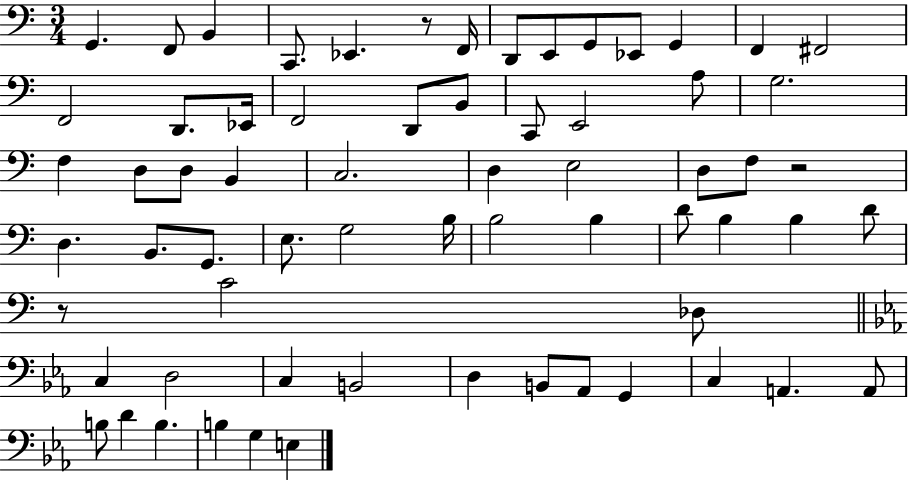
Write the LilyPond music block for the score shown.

{
  \clef bass
  \numericTimeSignature
  \time 3/4
  \key c \major
  g,4. f,8 b,4 | c,8. ees,4. r8 f,16 | d,8 e,8 g,8 ees,8 g,4 | f,4 fis,2 | \break f,2 d,8. ees,16 | f,2 d,8 b,8 | c,8 e,2 a8 | g2. | \break f4 d8 d8 b,4 | c2. | d4 e2 | d8 f8 r2 | \break d4. b,8. g,8. | e8. g2 b16 | b2 b4 | d'8 b4 b4 d'8 | \break r8 c'2 des8 | \bar "||" \break \key c \minor c4 d2 | c4 b,2 | d4 b,8 aes,8 g,4 | c4 a,4. a,8 | \break b8 d'4 b4. | b4 g4 e4 | \bar "|."
}